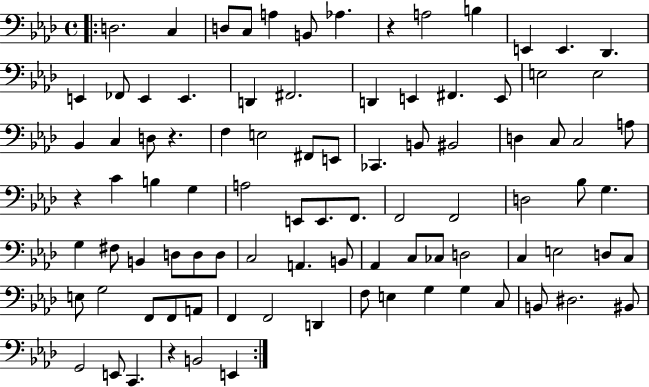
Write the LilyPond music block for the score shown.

{
  \clef bass
  \time 4/4
  \defaultTimeSignature
  \key aes \major
  \repeat volta 2 { \bar ".|:" d2. c4 | d8 c8 a4 b,8 aes4. | r4 a2 b4 | e,4 e,4. des,4. | \break e,4 fes,8 e,4 e,4. | d,4 fis,2. | d,4 e,4 fis,4. e,8 | e2 e2 | \break bes,4 c4 d8 r4. | f4 e2 fis,8 e,8 | ces,4. b,8 bis,2 | d4 c8 c2 a8 | \break r4 c'4 b4 g4 | a2 e,8 e,8. f,8. | f,2 f,2 | d2 bes8 g4. | \break g4 fis8 b,4 d8 d8 d8 | c2 a,4. b,8 | aes,4 c8 ces8 d2 | c4 e2 d8 c8 | \break e8 g2 f,8 f,8 a,8 | f,4 f,2 d,4 | f8 e4 g4 g4 c8 | b,8 dis2. bis,8 | \break g,2 e,8 c,4. | r4 b,2 e,4 | }
}